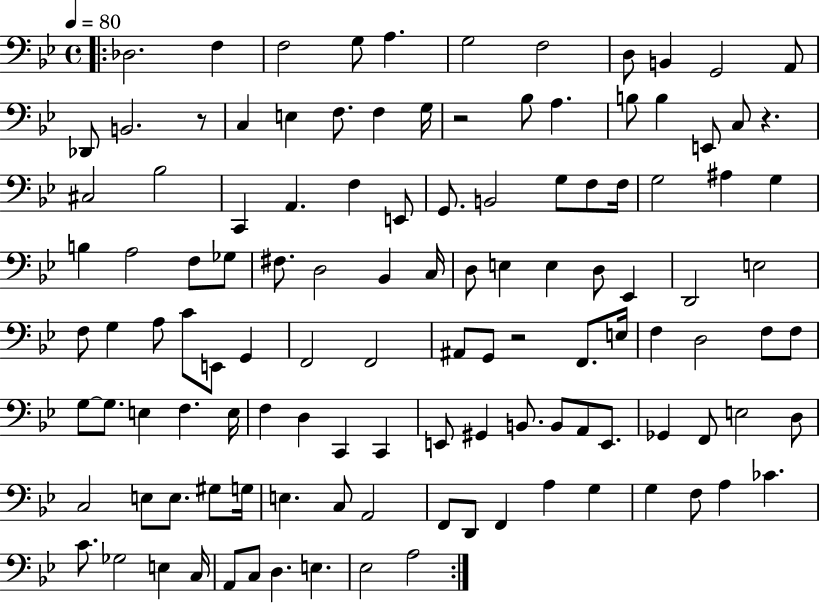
X:1
T:
M:C
L:1/8
Q:1/4=80
K:Bb clef=bass
|: _D,6 F,2 | F,4 G, A,3 | G,4 F,4 | D, =B,,2 G,,4 A,, |
_D,, =B,,6 z | C,2 =E,2 F,3/2 F,2 G,/2 | z4 B, A,3 | =B, =B,2 =E,, C, z3 |
^C,4 B,4 | C,,2 A,,3 F,2 =E,, | G,,3/2 =B,,4 G, F, F,/2 | G,4 ^A,2 G,2 |
=B,2 A,4 F, _G, | ^F,3/2 D,4 B,,2 C,/2 | D, =E,2 =E,2 D, _E,,2 | D,,4 =E,4 |
F, G,2 A, C =E,, G,,2 | F,,4 F,,4 | ^A,, G,, z4 F,,3/2 =E,/2 | F,2 D,4 F, F, |
G,- G,3/2 =E,2 F,3 =E,/2 | F,2 D,2 C,,2 C,,2 | =E,, ^G,,2 =B,,3/2 =B,, A,, =E,,3/2 | _G,,2 F,, =E,4 D, |
C,4 =E, =E,3/2 ^G, =G,/2 | =E,3 C, A,,4 | F,, D,, F,,2 A,2 G,2 | G,2 F, A,2 _C3 |
C3/2 _G,4 =E,2 C,/2 | A,, C, D,3 =E,3 | E,4 A,4 :|